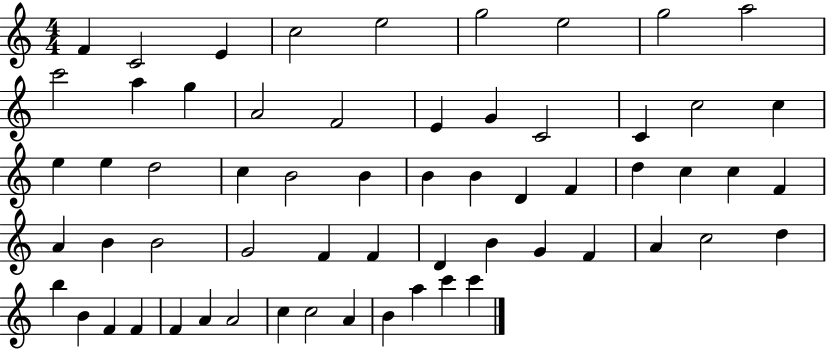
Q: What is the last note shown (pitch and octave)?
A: C6